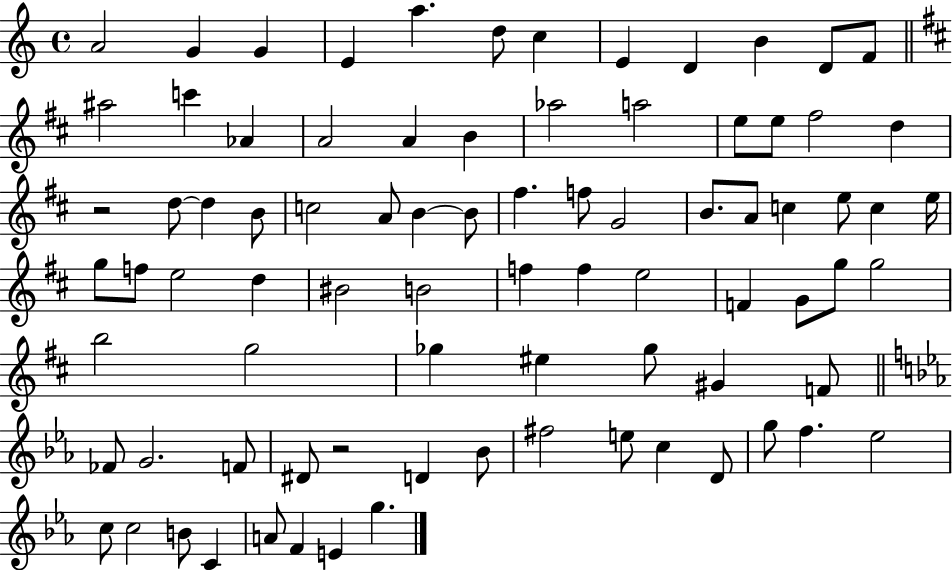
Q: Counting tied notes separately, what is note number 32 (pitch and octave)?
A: F#5